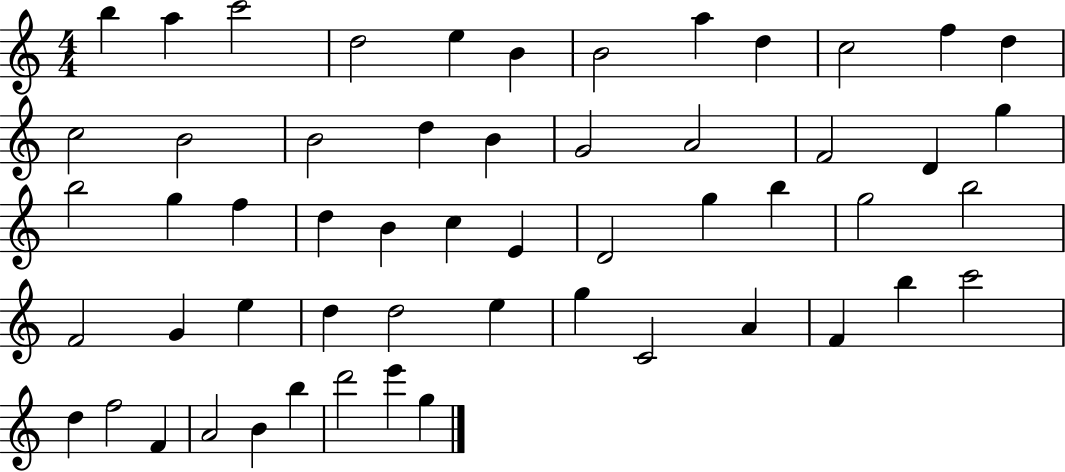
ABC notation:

X:1
T:
M:4/4
L:1/8
K:C
b2 a2 c'4 | d4 e2 B2 | B4 a2 d2 | c4 f2 d2 |
c4 B4 | B4 d2 B2 | G4 A4 | F4 D2 g2 |
b4 g2 f2 | d2 B2 c2 E2 | D4 g2 b2 | g4 b4 |
F4 G2 e2 | d2 d4 e2 | g2 C4 A2 | F2 b2 c'4 |
d2 f4 F2 | A4 B2 b2 | d'4 e'2 g2 |]